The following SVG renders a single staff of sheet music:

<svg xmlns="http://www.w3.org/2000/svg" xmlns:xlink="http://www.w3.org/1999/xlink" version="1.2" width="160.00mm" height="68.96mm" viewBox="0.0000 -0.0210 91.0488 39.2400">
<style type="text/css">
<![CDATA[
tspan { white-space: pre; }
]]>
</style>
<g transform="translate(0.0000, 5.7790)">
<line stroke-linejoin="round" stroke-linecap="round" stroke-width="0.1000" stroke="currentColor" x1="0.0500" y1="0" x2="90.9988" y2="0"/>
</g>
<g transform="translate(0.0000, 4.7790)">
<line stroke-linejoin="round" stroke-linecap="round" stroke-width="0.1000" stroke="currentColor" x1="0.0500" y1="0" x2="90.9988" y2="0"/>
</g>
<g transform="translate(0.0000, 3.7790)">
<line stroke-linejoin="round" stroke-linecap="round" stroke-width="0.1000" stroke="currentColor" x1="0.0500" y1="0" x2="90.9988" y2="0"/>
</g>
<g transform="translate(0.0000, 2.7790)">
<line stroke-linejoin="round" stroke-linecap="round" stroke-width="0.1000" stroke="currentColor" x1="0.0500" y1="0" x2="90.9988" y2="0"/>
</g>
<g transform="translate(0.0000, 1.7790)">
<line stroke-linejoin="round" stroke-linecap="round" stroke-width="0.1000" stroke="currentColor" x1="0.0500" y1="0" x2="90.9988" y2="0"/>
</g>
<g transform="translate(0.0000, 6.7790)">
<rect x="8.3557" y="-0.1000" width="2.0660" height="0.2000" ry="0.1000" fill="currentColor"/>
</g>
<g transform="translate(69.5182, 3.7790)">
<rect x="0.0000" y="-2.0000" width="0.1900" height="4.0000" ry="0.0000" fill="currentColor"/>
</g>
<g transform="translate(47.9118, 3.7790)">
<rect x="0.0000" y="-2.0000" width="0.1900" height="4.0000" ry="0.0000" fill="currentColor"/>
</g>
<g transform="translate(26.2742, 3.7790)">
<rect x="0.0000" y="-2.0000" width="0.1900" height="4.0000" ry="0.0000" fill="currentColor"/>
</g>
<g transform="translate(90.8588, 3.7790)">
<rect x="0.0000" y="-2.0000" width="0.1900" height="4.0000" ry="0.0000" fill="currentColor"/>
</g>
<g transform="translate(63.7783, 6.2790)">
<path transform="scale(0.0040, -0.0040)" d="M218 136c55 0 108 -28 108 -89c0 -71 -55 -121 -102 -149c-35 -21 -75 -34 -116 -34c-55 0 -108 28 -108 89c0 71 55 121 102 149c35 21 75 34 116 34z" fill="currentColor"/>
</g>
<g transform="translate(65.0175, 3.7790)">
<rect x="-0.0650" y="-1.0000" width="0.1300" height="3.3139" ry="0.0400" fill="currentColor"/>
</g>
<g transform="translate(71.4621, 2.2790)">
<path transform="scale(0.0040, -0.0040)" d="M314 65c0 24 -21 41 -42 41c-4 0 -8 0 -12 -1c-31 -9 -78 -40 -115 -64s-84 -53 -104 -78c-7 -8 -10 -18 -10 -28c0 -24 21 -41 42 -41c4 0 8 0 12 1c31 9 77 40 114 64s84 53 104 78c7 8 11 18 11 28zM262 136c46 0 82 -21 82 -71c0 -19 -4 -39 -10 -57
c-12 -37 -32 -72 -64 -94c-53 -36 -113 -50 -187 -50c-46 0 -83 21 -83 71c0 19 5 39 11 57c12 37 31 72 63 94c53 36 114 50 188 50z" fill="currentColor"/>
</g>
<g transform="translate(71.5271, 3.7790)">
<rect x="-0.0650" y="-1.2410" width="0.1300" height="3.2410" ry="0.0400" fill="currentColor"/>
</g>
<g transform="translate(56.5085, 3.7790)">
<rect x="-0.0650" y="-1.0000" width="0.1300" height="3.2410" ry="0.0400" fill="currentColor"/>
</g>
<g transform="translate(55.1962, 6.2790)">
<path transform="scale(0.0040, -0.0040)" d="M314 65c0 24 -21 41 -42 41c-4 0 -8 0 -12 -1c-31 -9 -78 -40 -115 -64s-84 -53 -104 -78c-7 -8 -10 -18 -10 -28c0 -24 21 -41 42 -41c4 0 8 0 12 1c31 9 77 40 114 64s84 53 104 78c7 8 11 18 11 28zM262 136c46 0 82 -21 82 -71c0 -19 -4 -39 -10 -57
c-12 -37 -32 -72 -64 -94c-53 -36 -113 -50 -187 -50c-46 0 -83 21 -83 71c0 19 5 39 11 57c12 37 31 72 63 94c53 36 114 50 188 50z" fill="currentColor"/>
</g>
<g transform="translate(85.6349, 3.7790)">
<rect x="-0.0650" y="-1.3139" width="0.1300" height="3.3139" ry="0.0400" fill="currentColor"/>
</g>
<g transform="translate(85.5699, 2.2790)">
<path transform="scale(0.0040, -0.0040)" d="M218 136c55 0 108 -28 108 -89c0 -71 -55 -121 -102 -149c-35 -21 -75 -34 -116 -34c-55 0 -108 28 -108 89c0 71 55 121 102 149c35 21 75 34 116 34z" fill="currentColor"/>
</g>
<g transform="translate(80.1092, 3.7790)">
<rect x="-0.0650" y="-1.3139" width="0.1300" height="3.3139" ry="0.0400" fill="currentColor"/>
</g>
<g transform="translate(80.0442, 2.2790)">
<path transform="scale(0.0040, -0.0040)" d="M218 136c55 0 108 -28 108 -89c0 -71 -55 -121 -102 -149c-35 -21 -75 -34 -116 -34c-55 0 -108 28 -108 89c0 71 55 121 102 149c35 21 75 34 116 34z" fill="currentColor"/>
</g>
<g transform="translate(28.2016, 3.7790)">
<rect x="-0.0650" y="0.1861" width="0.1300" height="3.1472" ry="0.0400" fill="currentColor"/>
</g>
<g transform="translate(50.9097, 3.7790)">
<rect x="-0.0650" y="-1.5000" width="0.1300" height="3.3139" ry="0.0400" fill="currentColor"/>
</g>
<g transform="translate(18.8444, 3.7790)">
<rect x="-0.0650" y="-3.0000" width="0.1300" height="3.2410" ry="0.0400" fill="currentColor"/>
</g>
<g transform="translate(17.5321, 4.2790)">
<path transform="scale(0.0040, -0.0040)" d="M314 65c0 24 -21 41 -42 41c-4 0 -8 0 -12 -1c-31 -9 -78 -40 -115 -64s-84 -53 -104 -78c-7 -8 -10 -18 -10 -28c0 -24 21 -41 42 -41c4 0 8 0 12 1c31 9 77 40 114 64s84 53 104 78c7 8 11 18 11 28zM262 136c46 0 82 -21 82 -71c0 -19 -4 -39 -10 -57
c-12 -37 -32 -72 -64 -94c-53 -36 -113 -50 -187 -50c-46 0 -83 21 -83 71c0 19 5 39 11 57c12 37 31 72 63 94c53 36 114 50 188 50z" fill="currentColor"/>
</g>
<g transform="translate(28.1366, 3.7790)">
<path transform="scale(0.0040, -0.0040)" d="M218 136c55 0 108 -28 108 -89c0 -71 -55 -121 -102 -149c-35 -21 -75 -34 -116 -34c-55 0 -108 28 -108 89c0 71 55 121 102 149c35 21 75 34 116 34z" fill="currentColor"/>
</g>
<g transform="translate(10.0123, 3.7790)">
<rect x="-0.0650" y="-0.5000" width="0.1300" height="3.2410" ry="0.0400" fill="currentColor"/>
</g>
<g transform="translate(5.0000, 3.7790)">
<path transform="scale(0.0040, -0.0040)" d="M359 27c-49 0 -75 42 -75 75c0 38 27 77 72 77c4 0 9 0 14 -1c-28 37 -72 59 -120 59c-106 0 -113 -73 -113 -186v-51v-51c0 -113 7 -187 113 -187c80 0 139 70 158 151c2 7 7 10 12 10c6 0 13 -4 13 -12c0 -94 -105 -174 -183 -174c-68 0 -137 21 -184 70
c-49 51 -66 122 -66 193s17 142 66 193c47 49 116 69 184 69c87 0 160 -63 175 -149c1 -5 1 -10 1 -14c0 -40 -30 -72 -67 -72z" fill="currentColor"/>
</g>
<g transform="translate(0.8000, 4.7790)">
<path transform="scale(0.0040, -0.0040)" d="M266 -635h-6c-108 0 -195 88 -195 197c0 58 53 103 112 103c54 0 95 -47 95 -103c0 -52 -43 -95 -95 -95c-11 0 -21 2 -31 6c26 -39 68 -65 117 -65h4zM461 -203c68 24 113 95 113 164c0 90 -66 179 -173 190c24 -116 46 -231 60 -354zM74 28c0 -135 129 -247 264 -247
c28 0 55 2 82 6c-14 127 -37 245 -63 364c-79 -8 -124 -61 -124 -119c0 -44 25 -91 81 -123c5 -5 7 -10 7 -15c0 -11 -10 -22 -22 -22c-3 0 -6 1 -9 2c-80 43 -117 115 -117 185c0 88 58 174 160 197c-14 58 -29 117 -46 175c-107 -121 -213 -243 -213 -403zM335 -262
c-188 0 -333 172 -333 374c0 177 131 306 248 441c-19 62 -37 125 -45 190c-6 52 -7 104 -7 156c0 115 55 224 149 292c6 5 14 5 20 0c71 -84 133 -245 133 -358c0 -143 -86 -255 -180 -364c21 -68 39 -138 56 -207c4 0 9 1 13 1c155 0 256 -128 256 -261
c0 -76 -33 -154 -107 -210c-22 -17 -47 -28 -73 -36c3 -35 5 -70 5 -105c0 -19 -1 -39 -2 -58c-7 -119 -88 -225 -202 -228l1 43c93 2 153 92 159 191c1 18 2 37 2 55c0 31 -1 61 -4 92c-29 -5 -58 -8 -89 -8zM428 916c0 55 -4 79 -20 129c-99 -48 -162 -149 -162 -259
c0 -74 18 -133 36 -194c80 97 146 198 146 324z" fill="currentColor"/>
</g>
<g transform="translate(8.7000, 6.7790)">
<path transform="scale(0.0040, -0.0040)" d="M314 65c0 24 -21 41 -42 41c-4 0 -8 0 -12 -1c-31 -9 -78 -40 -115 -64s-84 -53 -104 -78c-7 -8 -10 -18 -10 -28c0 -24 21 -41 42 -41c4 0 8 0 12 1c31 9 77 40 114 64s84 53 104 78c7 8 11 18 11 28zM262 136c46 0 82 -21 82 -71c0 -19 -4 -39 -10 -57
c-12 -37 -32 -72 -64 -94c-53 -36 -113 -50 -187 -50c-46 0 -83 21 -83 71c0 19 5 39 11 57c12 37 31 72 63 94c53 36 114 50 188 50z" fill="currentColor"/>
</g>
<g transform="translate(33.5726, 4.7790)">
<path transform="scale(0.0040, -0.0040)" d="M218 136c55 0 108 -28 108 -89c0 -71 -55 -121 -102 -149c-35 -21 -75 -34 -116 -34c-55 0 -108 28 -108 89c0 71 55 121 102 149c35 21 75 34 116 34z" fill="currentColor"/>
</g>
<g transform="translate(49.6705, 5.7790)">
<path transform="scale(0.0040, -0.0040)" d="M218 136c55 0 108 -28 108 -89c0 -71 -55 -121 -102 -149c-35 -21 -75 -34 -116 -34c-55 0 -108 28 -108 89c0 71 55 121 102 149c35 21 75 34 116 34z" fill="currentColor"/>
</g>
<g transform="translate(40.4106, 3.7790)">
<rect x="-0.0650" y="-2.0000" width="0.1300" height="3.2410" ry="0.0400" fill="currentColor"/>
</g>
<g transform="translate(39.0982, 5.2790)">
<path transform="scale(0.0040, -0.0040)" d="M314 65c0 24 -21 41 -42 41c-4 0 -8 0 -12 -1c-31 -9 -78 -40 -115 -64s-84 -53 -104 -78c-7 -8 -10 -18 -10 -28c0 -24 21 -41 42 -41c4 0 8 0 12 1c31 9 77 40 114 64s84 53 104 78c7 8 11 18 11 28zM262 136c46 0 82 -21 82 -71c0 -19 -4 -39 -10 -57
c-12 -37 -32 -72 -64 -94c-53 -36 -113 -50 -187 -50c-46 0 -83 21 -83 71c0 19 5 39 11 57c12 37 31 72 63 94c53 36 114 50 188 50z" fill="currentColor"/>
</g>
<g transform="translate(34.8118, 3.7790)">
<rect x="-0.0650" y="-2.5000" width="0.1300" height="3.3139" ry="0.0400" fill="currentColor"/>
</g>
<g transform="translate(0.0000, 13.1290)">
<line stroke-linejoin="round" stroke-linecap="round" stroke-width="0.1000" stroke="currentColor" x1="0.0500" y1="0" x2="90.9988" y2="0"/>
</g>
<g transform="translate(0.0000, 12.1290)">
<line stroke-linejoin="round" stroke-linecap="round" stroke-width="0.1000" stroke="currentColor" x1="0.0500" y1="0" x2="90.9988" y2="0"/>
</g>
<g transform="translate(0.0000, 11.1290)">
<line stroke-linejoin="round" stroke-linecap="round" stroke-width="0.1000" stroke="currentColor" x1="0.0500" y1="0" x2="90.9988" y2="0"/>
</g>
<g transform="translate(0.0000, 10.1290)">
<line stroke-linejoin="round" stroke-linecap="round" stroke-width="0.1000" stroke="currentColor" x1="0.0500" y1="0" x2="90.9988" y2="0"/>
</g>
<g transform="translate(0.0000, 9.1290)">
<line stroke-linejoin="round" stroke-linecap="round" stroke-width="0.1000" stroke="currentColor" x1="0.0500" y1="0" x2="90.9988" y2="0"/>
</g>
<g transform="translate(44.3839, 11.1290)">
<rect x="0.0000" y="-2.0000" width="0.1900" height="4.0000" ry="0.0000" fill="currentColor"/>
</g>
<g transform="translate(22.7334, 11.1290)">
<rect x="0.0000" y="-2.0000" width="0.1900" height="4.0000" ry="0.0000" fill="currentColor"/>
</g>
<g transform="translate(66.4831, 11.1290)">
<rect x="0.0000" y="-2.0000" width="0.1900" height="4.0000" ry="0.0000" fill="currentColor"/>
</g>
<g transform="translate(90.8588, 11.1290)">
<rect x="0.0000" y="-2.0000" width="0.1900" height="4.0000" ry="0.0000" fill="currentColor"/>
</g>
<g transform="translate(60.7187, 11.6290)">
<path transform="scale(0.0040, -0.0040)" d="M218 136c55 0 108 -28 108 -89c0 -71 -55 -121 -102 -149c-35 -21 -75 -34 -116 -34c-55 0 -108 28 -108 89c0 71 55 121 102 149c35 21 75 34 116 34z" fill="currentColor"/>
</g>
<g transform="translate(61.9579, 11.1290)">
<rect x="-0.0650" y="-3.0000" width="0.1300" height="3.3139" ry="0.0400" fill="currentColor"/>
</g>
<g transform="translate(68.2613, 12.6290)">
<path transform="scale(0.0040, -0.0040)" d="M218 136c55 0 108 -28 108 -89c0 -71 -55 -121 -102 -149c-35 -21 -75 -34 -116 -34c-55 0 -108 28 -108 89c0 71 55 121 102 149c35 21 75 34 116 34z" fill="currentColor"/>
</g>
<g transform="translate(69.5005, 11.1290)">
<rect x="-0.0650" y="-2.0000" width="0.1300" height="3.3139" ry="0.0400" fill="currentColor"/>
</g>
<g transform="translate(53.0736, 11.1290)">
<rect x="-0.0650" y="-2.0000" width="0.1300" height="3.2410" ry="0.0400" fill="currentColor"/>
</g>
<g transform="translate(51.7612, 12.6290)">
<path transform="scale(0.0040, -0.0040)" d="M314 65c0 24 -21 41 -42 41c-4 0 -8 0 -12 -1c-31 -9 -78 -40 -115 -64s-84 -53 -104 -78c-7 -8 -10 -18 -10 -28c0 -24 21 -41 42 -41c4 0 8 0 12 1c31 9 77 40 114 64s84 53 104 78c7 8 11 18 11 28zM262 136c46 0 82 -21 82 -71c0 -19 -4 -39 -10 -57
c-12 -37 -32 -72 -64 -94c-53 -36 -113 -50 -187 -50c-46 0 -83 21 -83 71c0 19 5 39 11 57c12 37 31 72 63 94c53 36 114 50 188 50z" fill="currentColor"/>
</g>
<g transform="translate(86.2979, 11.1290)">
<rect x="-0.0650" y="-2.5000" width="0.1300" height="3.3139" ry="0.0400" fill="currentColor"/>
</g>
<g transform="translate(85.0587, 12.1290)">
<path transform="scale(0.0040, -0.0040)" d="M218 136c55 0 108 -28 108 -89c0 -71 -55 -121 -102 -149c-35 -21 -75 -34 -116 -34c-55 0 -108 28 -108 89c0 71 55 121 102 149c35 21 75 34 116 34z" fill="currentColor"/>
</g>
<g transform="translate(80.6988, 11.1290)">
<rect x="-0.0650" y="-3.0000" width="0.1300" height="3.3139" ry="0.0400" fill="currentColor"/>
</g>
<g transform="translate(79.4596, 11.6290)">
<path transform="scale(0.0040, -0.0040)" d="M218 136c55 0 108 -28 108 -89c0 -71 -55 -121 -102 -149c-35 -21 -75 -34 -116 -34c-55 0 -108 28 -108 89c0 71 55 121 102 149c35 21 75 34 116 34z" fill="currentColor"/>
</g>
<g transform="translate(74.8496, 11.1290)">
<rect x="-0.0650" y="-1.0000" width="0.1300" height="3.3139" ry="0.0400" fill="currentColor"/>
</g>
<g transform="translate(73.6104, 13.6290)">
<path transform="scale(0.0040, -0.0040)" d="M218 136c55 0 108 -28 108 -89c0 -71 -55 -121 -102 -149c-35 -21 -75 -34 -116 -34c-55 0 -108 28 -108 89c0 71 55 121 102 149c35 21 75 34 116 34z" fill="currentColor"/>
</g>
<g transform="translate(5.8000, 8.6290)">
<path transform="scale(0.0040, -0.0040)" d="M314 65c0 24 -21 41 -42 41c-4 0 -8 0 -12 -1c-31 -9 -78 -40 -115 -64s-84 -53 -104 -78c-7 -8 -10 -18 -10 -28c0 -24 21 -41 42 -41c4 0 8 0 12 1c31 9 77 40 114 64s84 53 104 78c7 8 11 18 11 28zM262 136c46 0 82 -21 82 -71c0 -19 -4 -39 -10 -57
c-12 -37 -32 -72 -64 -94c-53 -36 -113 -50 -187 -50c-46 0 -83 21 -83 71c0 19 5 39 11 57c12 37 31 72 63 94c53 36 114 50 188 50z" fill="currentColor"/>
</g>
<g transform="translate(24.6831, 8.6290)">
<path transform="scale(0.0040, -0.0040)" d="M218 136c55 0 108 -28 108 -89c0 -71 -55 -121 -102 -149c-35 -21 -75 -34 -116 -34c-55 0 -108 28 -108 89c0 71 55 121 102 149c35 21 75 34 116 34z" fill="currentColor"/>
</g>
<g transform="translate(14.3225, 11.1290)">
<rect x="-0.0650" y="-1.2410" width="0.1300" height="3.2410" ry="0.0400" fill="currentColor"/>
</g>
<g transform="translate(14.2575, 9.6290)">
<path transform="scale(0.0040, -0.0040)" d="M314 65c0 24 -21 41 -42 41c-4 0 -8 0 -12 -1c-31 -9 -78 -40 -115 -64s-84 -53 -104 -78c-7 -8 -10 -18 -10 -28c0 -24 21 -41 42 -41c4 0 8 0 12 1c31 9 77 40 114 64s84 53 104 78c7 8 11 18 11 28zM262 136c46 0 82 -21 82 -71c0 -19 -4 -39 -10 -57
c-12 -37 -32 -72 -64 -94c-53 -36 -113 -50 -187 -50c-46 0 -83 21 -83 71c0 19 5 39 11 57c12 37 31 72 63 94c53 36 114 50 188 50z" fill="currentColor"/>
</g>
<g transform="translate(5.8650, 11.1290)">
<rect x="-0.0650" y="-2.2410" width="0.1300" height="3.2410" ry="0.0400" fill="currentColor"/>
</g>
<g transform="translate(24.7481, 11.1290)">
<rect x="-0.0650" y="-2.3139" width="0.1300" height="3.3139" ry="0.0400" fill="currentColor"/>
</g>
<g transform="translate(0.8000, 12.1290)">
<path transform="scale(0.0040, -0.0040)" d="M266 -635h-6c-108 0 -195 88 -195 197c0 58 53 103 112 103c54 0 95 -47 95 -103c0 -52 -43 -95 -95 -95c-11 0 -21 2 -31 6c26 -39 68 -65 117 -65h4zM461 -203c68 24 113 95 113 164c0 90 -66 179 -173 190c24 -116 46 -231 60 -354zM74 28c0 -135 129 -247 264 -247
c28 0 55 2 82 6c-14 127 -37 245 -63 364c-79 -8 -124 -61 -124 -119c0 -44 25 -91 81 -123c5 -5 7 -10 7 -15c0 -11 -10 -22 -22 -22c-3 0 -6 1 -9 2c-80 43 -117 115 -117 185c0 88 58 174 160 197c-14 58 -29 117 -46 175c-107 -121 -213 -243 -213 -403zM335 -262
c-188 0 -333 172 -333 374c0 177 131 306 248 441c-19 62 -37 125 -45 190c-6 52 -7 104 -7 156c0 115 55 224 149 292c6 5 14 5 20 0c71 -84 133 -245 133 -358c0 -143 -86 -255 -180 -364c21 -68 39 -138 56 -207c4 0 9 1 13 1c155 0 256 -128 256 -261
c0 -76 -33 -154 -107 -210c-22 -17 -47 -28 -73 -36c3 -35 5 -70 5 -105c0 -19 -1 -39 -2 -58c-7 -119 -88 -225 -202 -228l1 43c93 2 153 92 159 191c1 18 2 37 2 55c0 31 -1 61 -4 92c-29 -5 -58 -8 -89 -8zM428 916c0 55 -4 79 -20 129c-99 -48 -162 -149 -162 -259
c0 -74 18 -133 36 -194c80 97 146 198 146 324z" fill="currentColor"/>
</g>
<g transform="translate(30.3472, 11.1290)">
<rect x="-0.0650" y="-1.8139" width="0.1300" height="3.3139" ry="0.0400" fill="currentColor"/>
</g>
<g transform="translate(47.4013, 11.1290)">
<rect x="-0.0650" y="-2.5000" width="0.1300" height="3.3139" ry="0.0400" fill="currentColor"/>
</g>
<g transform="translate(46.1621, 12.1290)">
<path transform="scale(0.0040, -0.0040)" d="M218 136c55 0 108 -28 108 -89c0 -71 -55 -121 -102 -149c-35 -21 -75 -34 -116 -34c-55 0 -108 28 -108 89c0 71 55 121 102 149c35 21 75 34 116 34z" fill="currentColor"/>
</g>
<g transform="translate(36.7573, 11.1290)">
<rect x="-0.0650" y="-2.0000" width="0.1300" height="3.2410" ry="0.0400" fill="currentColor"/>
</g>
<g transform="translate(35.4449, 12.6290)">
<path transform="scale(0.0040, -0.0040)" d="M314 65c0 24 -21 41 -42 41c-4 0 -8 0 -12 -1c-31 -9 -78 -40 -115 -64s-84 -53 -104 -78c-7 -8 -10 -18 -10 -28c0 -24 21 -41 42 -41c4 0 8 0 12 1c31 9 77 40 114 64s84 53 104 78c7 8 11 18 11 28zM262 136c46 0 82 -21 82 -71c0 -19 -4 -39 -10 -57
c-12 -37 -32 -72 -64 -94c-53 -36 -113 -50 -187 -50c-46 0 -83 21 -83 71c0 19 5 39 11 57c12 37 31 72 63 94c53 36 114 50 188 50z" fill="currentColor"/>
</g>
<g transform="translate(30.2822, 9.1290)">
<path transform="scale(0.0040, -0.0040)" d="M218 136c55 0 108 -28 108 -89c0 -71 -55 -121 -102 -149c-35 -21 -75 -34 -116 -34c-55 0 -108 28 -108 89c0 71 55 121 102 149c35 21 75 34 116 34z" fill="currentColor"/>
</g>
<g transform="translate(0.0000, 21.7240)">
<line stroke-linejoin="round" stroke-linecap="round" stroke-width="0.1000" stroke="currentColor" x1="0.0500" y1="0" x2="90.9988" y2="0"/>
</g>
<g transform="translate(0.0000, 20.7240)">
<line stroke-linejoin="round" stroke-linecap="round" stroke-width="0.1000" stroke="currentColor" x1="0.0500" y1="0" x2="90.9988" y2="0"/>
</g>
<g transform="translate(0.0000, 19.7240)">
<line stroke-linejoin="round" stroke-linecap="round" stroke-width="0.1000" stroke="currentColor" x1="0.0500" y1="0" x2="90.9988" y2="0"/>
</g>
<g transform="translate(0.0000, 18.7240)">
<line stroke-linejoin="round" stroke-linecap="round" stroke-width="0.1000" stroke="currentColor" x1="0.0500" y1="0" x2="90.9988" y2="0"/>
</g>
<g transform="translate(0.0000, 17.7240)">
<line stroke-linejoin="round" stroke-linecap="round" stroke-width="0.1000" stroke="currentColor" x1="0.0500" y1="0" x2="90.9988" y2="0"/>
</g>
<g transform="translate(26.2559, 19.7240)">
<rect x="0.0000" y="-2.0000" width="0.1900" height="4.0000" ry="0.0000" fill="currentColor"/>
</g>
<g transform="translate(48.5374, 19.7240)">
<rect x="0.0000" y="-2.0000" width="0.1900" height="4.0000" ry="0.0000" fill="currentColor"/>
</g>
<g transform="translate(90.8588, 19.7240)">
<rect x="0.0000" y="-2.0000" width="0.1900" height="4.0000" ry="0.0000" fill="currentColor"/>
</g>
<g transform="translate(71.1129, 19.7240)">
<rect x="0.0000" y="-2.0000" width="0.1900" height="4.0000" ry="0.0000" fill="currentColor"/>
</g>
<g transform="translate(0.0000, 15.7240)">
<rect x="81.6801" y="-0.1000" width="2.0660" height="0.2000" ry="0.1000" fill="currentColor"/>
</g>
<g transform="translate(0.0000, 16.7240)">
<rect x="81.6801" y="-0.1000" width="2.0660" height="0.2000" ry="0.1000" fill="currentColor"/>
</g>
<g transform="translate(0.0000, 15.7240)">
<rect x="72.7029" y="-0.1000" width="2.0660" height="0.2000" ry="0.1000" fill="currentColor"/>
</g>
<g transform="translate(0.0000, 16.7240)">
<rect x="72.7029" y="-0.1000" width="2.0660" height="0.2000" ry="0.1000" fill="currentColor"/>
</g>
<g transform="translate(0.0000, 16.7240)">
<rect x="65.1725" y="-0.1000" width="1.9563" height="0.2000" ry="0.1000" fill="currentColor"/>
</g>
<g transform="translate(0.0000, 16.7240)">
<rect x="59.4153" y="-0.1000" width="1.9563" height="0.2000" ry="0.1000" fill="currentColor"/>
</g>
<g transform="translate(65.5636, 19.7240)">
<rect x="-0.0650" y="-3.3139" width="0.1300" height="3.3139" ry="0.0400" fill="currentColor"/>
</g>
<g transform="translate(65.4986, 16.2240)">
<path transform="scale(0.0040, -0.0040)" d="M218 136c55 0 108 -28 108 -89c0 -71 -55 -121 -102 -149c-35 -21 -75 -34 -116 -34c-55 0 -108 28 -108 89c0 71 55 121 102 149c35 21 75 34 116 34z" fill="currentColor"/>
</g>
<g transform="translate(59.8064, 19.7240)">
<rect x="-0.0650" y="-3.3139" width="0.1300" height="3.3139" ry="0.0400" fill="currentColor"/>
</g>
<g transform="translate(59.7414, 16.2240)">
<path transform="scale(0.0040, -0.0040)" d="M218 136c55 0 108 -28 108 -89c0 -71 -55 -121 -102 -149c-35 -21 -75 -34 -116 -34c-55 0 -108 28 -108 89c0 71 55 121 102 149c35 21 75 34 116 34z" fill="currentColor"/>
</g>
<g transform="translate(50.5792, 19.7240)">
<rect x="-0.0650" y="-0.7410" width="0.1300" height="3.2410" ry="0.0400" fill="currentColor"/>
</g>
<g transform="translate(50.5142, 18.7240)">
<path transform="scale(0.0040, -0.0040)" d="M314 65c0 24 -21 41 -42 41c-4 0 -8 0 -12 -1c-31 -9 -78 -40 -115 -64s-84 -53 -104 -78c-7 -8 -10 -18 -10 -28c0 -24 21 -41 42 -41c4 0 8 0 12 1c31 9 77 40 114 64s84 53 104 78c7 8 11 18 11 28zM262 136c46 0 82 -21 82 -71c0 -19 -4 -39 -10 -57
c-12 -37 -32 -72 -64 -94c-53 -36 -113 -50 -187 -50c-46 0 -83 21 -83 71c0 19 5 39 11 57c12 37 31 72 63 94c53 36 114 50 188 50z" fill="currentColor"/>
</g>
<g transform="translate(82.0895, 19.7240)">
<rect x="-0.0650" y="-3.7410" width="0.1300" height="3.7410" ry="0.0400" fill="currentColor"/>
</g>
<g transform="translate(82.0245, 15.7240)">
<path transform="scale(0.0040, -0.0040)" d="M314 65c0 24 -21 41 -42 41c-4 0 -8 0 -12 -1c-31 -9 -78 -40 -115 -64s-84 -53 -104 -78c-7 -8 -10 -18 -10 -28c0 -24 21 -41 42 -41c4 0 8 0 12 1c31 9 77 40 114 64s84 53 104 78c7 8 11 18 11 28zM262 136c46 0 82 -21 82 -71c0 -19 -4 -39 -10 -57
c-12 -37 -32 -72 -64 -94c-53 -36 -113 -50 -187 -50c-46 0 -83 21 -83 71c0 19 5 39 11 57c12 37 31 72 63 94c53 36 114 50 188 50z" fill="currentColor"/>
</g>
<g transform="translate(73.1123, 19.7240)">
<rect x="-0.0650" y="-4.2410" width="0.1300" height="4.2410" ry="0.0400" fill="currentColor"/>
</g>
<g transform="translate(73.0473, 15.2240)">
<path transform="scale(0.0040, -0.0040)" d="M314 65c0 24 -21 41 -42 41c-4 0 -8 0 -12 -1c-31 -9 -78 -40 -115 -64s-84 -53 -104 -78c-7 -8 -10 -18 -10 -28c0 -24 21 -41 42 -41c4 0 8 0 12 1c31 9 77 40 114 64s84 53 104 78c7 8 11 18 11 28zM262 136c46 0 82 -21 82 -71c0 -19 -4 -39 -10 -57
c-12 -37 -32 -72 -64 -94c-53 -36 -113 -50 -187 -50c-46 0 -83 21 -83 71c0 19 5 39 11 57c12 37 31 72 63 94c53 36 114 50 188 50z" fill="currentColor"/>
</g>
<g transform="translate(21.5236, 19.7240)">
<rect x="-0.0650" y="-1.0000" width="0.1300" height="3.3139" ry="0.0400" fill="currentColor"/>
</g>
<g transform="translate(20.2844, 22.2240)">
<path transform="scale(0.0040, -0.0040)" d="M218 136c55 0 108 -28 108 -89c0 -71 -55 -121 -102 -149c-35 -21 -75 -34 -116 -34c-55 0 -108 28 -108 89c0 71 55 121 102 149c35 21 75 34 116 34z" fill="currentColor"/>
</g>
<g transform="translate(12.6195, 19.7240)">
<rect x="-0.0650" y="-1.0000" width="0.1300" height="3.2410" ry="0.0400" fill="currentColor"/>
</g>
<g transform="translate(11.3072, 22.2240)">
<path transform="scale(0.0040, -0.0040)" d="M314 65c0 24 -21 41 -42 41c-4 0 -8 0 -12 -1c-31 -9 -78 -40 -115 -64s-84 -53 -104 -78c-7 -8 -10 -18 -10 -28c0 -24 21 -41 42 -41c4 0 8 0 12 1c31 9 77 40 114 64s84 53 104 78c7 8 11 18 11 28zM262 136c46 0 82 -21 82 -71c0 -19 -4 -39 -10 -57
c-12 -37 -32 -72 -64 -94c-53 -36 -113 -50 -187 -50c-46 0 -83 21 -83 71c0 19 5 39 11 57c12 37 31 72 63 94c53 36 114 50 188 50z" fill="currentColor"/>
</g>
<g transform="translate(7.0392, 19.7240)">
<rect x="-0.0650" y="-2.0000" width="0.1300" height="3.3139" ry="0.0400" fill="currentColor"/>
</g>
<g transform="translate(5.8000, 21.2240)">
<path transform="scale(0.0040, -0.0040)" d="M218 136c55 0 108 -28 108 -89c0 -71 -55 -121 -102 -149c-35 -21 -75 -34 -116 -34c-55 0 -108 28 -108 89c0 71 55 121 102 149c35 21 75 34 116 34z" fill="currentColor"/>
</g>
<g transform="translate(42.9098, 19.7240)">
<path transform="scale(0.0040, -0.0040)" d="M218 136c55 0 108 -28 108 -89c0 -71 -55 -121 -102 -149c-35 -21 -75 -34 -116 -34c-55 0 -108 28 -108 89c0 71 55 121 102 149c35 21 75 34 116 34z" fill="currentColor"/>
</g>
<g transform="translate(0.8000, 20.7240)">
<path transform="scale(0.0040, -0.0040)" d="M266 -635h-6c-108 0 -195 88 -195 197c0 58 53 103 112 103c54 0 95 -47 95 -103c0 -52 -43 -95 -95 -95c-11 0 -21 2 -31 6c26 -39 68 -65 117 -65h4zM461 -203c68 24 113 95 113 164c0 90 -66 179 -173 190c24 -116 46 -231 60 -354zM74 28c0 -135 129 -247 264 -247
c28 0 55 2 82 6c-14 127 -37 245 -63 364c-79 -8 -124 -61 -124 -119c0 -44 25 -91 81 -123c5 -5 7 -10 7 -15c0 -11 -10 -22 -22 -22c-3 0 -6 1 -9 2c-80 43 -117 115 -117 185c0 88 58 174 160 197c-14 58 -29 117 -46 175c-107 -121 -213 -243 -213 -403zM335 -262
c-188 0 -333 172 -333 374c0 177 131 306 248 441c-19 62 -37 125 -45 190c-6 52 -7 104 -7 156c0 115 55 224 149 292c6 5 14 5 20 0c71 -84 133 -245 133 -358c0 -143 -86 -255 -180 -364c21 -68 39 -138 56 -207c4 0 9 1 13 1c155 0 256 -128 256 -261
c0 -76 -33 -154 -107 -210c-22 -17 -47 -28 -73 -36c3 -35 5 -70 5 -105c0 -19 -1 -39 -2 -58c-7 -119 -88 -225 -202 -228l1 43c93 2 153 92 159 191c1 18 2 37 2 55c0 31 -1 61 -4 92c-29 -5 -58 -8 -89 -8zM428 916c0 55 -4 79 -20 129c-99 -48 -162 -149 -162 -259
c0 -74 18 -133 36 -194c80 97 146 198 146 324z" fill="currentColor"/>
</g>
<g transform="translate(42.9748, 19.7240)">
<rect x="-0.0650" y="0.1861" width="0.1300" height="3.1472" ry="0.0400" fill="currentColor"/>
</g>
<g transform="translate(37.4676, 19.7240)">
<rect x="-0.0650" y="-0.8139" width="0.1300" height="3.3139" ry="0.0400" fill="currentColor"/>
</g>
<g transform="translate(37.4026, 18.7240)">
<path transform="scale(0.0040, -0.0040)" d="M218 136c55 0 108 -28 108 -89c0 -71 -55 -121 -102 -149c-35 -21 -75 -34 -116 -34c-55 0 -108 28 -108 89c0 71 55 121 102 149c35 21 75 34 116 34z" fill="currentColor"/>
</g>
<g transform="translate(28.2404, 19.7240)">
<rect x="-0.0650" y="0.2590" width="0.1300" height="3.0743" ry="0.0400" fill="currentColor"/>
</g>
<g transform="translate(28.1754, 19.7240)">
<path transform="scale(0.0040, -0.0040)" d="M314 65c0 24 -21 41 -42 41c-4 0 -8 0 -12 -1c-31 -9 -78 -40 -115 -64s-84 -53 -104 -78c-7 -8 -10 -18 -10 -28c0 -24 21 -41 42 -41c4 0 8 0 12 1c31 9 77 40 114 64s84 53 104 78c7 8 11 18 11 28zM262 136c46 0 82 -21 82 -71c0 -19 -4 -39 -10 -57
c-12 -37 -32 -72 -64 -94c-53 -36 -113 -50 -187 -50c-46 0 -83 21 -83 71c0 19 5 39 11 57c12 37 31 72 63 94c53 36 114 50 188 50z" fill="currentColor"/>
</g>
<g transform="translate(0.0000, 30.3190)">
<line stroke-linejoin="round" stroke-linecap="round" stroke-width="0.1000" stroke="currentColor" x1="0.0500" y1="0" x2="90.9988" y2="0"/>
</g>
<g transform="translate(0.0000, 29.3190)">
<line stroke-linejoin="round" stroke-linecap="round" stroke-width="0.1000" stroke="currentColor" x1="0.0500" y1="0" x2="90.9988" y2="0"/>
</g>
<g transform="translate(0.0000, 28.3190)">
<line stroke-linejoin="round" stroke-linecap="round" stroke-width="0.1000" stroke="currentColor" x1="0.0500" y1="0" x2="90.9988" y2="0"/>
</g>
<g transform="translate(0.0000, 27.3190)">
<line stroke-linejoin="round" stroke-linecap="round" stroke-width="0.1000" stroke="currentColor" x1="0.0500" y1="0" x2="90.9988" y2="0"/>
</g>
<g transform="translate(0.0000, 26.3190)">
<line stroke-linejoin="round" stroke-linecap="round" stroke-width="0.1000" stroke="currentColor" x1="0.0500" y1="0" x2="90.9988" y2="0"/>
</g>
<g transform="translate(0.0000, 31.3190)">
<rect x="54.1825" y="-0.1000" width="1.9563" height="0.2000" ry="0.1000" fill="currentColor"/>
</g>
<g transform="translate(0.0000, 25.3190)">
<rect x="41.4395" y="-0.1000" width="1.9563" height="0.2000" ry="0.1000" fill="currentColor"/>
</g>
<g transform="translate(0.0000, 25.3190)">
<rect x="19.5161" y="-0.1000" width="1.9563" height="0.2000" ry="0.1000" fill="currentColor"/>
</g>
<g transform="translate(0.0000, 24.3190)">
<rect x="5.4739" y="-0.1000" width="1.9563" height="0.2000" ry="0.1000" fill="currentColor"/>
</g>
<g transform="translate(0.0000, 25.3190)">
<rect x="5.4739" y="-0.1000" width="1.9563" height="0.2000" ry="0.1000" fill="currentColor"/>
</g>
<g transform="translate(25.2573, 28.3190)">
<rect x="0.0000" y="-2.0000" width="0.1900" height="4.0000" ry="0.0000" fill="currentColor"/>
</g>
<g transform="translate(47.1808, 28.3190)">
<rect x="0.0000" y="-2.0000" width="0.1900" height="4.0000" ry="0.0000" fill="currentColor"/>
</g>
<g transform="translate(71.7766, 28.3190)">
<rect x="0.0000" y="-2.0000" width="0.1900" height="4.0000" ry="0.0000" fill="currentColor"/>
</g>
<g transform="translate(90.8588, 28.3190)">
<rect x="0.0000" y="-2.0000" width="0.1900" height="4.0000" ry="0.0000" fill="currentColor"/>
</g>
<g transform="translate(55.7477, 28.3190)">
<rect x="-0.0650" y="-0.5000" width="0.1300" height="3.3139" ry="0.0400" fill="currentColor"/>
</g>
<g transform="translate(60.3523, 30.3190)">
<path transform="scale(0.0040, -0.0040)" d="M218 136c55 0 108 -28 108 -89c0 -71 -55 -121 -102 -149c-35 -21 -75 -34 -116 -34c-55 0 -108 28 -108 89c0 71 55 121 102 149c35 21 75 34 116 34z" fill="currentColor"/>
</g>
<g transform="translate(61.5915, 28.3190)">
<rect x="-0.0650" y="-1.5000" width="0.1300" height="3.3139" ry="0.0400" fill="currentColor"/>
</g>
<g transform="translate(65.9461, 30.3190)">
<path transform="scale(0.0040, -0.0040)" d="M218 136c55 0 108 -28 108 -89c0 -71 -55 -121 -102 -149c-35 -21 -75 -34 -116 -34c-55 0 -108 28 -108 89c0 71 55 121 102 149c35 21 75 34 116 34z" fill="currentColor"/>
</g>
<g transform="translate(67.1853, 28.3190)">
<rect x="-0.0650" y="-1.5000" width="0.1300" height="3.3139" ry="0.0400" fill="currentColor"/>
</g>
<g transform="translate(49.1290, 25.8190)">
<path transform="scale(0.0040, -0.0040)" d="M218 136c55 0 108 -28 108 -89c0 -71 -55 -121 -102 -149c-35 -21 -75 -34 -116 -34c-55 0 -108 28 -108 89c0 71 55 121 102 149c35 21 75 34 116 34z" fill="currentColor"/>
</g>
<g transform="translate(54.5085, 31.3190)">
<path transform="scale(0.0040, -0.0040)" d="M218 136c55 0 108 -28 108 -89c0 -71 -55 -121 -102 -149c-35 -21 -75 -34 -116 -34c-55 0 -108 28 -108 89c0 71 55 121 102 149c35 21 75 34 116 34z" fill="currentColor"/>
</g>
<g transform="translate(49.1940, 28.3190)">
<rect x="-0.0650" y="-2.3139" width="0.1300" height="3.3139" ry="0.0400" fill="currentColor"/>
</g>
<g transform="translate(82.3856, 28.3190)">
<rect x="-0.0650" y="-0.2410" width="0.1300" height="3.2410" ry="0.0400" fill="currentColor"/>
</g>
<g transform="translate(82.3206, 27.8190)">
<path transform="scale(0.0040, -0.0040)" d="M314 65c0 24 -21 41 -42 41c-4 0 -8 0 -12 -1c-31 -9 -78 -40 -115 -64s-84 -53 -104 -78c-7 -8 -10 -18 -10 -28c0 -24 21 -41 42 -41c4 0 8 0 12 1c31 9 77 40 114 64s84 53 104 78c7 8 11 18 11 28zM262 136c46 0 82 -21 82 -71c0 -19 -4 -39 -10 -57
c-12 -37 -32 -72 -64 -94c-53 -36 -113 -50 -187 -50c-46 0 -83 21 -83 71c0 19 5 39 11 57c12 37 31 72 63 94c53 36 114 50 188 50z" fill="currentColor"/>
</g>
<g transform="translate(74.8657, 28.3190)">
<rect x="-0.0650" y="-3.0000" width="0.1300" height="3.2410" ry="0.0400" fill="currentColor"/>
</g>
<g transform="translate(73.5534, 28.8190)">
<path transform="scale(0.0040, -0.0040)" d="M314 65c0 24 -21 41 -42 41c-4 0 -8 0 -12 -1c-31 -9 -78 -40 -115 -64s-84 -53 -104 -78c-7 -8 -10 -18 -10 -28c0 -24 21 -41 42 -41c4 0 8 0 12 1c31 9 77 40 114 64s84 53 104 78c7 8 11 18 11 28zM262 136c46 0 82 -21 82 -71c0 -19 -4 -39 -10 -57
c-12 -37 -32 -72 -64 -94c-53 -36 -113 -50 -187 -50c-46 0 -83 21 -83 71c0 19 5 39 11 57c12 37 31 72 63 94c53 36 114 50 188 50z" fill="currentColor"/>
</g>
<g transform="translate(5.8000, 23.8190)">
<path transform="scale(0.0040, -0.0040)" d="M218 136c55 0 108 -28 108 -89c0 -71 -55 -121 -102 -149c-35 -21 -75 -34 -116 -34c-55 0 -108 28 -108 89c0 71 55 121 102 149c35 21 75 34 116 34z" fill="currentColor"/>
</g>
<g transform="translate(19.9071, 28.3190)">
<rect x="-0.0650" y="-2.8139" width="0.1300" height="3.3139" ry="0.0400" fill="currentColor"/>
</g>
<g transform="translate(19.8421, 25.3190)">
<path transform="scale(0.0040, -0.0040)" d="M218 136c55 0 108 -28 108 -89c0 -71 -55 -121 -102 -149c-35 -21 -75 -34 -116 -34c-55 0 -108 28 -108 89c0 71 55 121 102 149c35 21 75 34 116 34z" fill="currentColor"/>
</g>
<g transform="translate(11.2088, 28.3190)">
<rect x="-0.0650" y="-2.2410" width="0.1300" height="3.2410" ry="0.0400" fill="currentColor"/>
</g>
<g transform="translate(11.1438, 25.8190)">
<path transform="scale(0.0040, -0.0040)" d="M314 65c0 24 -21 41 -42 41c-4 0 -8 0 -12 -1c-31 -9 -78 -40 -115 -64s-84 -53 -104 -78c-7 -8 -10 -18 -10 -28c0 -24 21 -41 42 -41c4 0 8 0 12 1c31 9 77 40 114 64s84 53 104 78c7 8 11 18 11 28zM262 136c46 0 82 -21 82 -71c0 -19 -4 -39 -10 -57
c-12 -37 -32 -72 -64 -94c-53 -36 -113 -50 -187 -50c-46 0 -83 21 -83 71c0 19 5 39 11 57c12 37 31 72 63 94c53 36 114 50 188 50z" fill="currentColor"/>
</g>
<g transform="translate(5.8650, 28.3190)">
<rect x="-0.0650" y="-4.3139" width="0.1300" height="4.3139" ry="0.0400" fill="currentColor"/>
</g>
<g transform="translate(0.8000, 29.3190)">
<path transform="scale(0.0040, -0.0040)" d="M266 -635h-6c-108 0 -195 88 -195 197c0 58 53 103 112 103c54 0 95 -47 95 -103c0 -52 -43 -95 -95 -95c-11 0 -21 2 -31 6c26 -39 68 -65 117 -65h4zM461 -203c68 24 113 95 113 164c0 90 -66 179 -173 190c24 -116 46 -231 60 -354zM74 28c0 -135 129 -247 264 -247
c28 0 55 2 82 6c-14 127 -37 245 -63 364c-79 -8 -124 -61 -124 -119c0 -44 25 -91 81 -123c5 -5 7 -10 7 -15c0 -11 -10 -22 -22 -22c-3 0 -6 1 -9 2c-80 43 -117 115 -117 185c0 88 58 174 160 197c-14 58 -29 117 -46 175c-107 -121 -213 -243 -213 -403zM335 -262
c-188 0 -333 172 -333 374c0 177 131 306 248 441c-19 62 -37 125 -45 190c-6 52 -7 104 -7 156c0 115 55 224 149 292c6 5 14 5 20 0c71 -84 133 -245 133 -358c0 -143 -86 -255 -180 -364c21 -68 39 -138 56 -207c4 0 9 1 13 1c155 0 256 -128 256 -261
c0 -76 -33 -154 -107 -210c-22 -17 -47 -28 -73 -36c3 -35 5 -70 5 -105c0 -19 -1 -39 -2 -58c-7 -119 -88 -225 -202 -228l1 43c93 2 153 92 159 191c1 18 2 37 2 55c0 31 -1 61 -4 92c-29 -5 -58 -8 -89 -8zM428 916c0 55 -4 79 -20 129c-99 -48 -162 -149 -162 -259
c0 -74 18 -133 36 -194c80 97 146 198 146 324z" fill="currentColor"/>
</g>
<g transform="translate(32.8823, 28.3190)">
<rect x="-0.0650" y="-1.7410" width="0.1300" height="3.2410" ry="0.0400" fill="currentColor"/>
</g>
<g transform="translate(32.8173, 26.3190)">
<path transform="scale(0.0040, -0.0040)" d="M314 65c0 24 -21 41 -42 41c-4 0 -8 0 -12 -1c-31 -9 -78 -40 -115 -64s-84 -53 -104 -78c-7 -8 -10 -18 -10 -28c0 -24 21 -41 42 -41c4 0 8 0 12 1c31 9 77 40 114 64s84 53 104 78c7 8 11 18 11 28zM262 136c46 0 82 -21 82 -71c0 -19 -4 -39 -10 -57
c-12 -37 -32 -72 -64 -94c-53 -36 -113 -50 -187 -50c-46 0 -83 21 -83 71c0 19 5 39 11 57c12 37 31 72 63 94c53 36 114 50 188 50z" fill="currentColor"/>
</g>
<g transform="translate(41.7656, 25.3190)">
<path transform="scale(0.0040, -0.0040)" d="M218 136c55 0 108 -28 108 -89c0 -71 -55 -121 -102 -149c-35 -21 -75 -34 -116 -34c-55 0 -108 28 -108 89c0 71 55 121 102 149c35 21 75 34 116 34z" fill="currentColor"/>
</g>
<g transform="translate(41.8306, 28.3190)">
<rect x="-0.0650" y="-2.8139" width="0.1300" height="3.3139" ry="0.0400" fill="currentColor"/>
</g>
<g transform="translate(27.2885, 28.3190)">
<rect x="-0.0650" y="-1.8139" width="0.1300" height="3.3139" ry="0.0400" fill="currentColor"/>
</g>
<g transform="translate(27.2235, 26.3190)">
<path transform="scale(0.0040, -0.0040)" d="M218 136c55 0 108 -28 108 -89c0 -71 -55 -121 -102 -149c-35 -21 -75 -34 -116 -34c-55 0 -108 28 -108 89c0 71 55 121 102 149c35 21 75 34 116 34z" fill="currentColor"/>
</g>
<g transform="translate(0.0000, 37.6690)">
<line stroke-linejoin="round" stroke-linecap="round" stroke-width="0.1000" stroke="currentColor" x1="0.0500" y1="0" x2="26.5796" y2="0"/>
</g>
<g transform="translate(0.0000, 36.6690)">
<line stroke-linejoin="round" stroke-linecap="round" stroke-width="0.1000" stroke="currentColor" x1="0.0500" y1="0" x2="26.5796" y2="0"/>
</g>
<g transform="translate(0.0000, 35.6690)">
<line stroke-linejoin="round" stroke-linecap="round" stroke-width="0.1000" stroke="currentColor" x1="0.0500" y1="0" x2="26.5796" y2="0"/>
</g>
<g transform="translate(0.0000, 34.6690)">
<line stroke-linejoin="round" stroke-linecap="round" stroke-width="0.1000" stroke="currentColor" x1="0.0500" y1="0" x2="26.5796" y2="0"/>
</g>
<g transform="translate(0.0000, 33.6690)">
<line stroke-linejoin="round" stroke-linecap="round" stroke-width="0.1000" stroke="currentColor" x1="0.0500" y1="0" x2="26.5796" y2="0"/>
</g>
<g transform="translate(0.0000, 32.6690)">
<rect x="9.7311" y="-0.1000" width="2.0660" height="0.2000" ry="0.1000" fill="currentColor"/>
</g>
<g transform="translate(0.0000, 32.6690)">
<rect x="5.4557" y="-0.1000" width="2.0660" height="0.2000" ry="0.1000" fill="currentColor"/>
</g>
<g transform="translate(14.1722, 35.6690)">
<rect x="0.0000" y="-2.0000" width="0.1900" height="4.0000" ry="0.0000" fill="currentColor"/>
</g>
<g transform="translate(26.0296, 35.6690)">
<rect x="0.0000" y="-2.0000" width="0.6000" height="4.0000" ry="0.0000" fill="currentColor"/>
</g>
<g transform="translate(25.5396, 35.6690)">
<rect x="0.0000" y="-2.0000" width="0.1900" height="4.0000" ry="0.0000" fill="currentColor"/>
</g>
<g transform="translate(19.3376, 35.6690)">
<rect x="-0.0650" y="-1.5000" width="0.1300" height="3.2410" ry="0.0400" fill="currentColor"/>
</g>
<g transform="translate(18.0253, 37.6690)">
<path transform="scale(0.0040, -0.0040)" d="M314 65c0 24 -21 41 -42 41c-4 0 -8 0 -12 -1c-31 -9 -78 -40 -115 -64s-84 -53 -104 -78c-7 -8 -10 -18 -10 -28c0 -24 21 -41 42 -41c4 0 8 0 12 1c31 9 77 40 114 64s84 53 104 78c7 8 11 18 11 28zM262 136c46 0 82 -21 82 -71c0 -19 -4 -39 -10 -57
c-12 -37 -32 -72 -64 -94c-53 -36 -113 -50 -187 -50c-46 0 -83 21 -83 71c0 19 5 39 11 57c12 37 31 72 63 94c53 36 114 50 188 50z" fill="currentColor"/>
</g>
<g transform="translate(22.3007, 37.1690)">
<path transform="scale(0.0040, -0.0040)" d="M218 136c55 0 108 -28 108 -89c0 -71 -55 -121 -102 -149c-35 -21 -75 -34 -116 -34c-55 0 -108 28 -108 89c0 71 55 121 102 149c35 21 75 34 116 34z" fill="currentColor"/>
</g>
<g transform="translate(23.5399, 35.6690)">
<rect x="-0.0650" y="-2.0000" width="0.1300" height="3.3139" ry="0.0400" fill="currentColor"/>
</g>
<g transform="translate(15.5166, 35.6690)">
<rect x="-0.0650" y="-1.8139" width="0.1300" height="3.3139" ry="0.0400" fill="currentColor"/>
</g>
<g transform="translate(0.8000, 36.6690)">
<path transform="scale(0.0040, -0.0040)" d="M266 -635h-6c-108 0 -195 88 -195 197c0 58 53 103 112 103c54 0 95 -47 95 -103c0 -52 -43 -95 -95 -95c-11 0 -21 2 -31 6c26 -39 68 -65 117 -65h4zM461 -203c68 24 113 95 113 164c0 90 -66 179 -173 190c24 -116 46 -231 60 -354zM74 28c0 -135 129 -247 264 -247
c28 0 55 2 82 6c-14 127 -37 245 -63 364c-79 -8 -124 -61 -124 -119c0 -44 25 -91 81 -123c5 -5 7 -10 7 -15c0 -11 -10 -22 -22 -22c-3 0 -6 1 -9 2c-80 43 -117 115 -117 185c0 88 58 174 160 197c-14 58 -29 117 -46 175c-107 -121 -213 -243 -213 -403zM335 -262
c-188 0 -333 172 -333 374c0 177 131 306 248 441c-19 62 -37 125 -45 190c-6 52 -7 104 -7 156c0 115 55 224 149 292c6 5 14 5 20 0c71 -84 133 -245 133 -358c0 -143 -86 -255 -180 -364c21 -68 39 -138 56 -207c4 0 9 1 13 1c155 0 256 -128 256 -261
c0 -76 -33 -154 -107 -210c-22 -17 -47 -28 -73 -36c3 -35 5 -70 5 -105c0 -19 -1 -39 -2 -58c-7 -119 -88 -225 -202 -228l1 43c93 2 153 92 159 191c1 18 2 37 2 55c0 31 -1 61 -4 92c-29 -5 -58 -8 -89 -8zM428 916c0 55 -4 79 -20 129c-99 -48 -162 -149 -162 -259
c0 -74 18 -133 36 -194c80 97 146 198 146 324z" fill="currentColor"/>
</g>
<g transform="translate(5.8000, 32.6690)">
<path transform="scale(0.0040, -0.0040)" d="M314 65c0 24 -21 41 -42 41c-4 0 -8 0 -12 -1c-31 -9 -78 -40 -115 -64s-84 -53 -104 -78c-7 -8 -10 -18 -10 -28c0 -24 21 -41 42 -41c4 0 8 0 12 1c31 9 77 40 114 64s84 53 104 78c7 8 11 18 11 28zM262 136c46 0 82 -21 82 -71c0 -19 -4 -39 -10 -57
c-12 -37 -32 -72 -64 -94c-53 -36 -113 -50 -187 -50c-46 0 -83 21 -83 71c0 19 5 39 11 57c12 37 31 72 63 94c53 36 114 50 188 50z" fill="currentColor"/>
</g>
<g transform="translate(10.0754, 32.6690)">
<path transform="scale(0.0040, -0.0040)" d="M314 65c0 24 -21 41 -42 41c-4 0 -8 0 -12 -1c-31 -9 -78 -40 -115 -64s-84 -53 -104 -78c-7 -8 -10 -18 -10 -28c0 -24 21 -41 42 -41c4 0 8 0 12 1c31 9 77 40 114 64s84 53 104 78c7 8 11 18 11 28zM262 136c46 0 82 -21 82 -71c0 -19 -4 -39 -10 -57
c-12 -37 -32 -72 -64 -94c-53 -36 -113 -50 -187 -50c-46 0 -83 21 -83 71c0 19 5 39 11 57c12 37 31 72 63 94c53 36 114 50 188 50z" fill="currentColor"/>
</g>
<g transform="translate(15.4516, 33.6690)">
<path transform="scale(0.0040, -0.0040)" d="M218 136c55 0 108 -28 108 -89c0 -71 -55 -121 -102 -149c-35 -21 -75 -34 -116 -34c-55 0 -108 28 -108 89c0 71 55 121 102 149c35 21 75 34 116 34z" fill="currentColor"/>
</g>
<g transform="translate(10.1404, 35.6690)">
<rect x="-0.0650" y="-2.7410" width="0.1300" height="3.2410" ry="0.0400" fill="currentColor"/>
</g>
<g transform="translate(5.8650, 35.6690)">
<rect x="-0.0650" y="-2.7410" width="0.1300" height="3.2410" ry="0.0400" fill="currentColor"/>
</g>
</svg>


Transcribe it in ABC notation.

X:1
T:
M:C
L:1/8
K:C
C4 A4 | B2 G2 F4 | E2 D4 D2 | e4 e2 e2 |
g4 e4 | g2 f2 F4 | G2 F4 A2 | F2 D2 A2 G2 |
F2 D4 D2 | B4 d2 B2 | d4 b2 b2 | d'4 c'4 |
d'2 g4 a2 | f2 f4 a2 | g2 C2 E2 E2 | A4 c4 |
a4 a4 | f2 E4 F2 |]